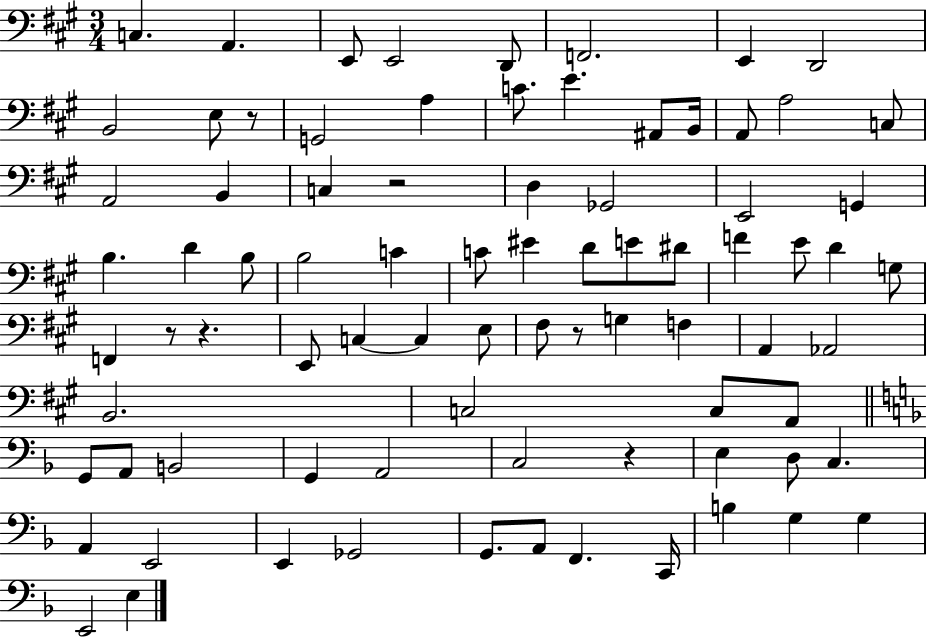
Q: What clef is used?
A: bass